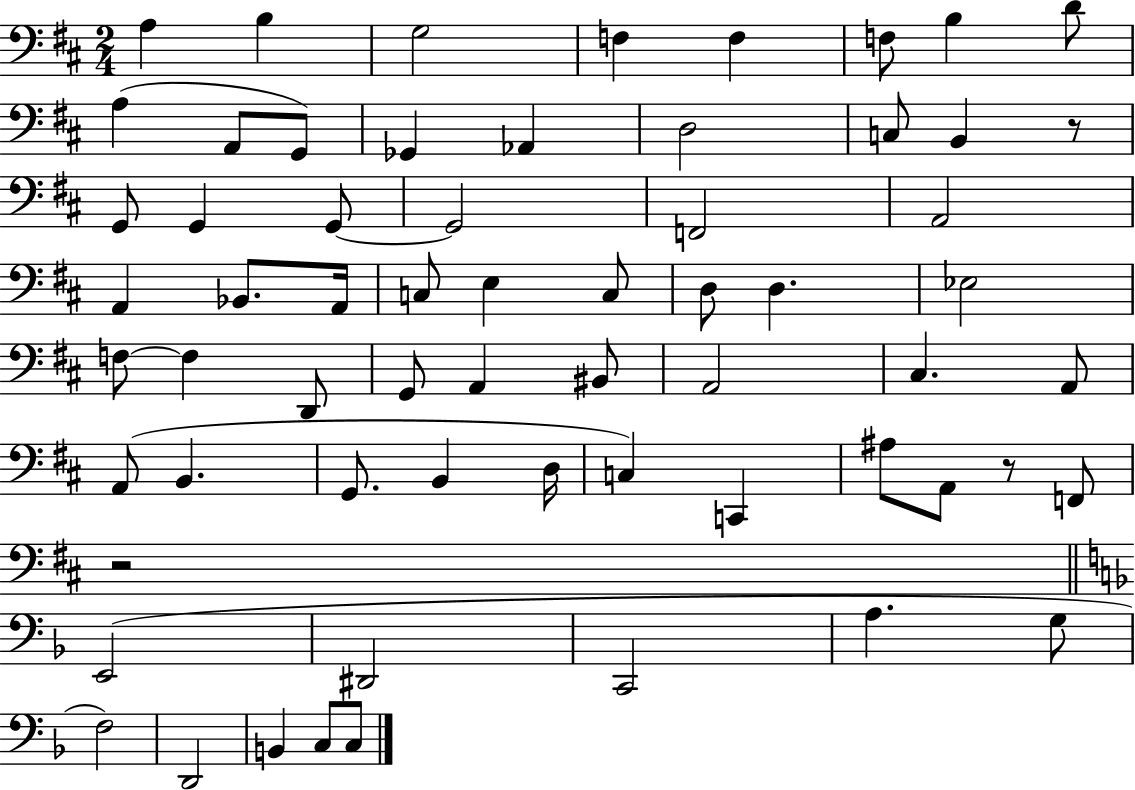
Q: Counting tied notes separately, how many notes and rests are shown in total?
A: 63